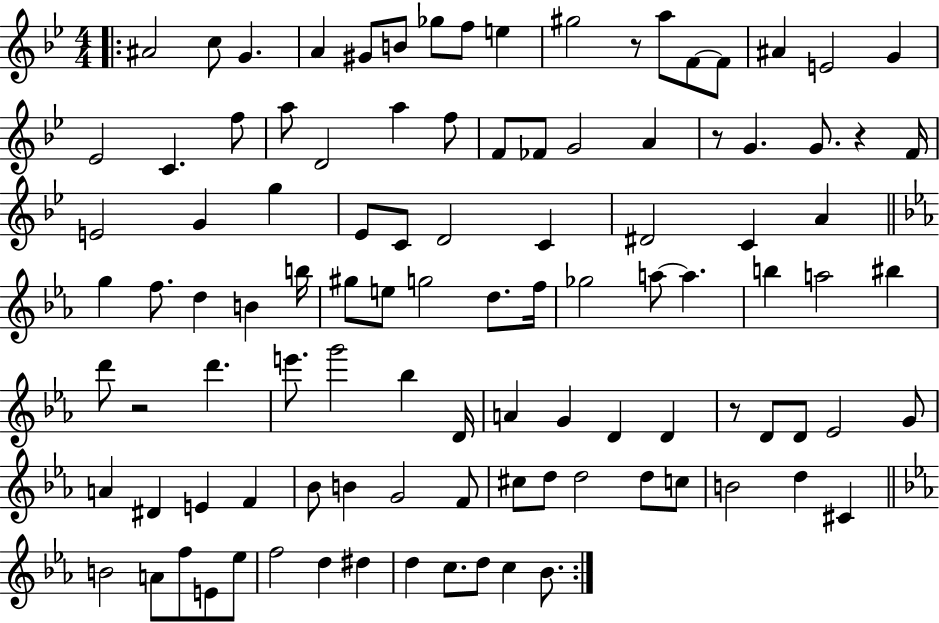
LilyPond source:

{
  \clef treble
  \numericTimeSignature
  \time 4/4
  \key bes \major
  \repeat volta 2 { \bar ".|:" ais'2 c''8 g'4. | a'4 gis'8 b'8 ges''8 f''8 e''4 | gis''2 r8 a''8 f'8~ f'8 | ais'4 e'2 g'4 | \break ees'2 c'4. f''8 | a''8 d'2 a''4 f''8 | f'8 fes'8 g'2 a'4 | r8 g'4. g'8. r4 f'16 | \break e'2 g'4 g''4 | ees'8 c'8 d'2 c'4 | dis'2 c'4 a'4 | \bar "||" \break \key ees \major g''4 f''8. d''4 b'4 b''16 | gis''8 e''8 g''2 d''8. f''16 | ges''2 a''8~ a''4. | b''4 a''2 bis''4 | \break d'''8 r2 d'''4. | e'''8. g'''2 bes''4 d'16 | a'4 g'4 d'4 d'4 | r8 d'8 d'8 ees'2 g'8 | \break a'4 dis'4 e'4 f'4 | bes'8 b'4 g'2 f'8 | cis''8 d''8 d''2 d''8 c''8 | b'2 d''4 cis'4 | \break \bar "||" \break \key ees \major b'2 a'8 f''8 e'8 ees''8 | f''2 d''4 dis''4 | d''4 c''8. d''8 c''4 bes'8. | }
}